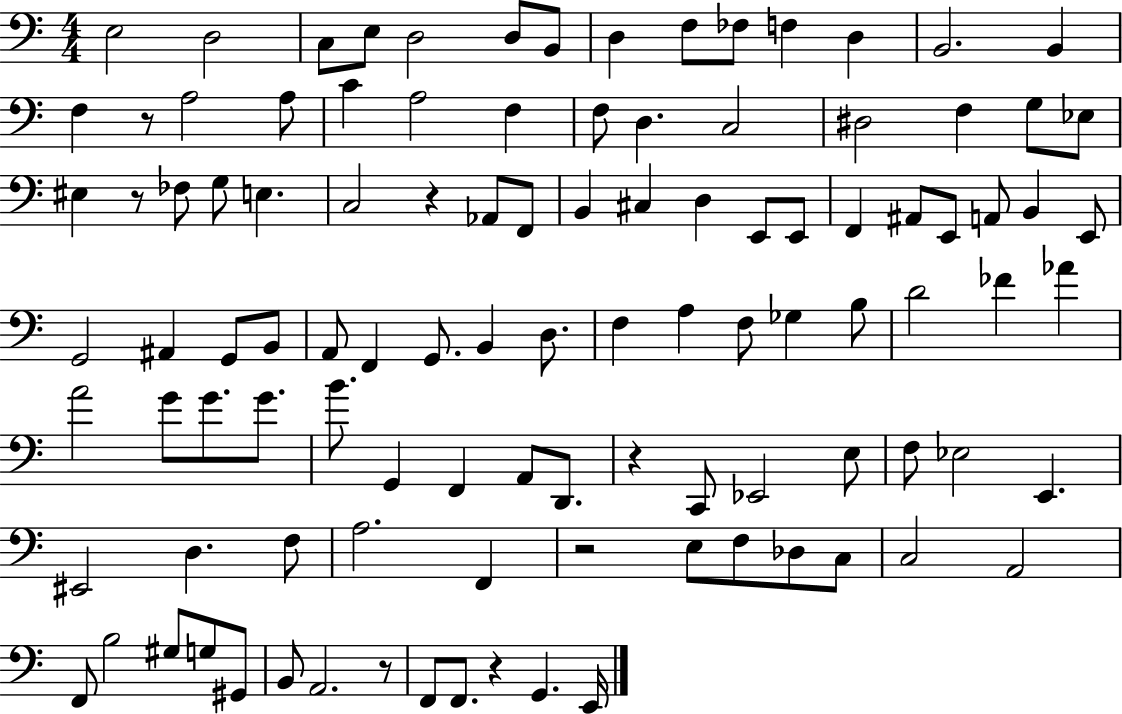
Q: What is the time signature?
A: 4/4